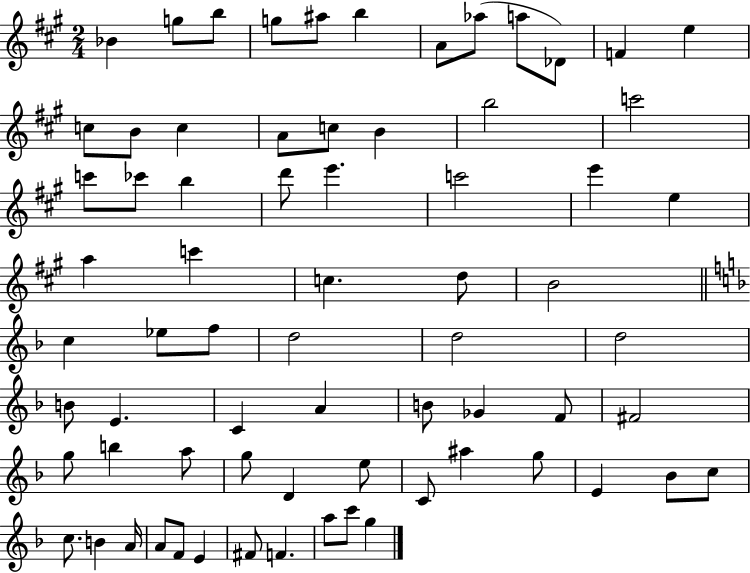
Bb4/q G5/e B5/e G5/e A#5/e B5/q A4/e Ab5/e A5/e Db4/e F4/q E5/q C5/e B4/e C5/q A4/e C5/e B4/q B5/h C6/h C6/e Cb6/e B5/q D6/e E6/q. C6/h E6/q E5/q A5/q C6/q C5/q. D5/e B4/h C5/q Eb5/e F5/e D5/h D5/h D5/h B4/e E4/q. C4/q A4/q B4/e Gb4/q F4/e F#4/h G5/e B5/q A5/e G5/e D4/q E5/e C4/e A#5/q G5/e E4/q Bb4/e C5/e C5/e. B4/q A4/s A4/e F4/e E4/q F#4/e F4/q. A5/e C6/e G5/q